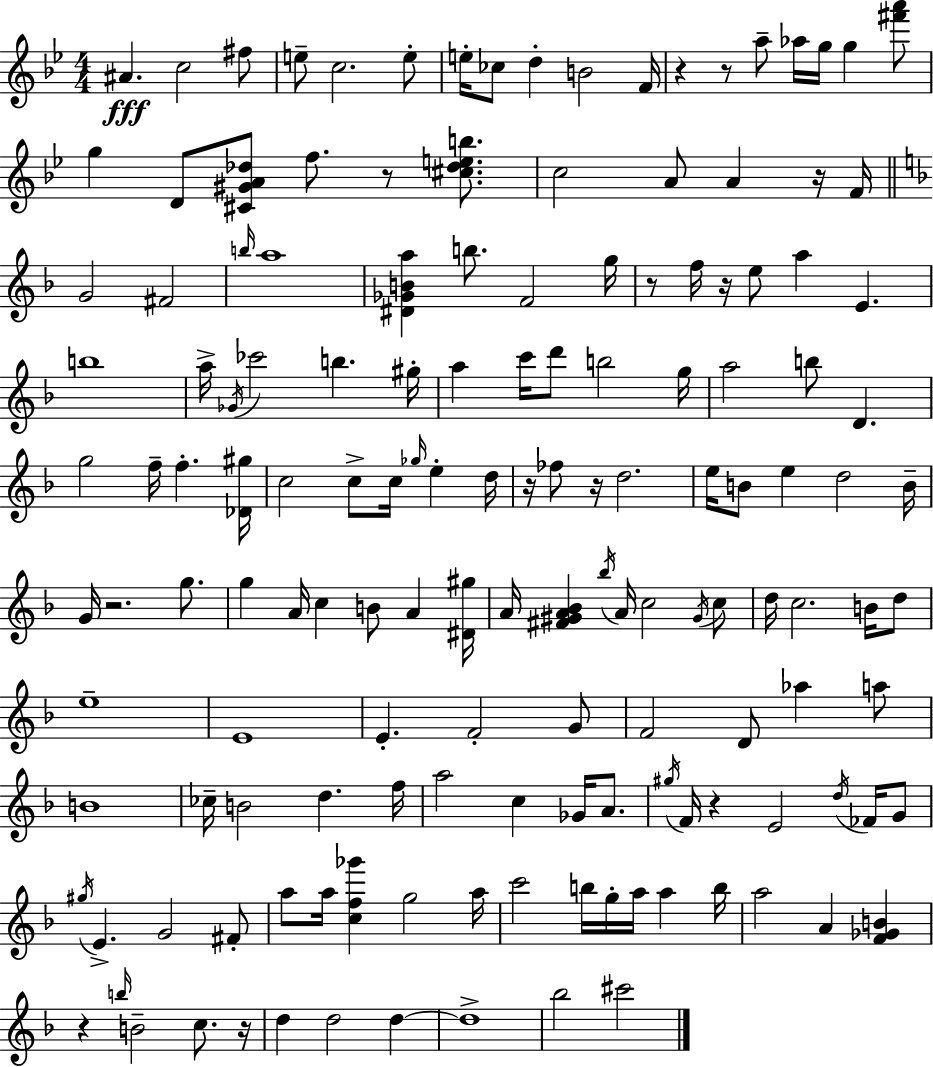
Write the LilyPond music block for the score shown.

{
  \clef treble
  \numericTimeSignature
  \time 4/4
  \key bes \major
  ais'4.\fff c''2 fis''8 | e''8-- c''2. e''8-. | e''16-. ces''8 d''4-. b'2 f'16 | r4 r8 a''8-- aes''16 g''16 g''4 <fis''' a'''>8 | \break g''4 d'8 <cis' gis' a' des''>8 f''8. r8 <cis'' des'' e'' b''>8. | c''2 a'8 a'4 r16 f'16 | \bar "||" \break \key f \major g'2 fis'2 | \grace { b''16 } a''1 | <dis' ges' b' a''>4 b''8. f'2 g''16 | r8 f''16 r16 e''8 a''4 e'4. | \break b''1 | a''16-> \acciaccatura { ges'16 } ces'''2 b''4. gis''16-. | a''4 c'''16 d'''8 b''2 g''16 | a''2 b''8 d'4. | \break g''2 f''16-- f''4.-. <des' gis''>16 | c''2 c''8-> c''16 \grace { ges''16 } e''4-. d''16 | r16 fes''8 r16 d''2. | e''16 b'8 e''4 d''2 b'16-- | \break g'16 r2. g''8. | g''4 a'16 c''4 b'8 a'4 <dis' gis''>16 | a'16 <fis' gis' a' bes'>4 \acciaccatura { bes''16 } a'16 c''2 \acciaccatura { gis'16 } c''8 | d''16 c''2. b'16 d''8 | \break e''1-- | e'1 | e'4.-. f'2-. g'8 | f'2 d'8 aes''4 a''8 | \break b'1 | ces''16-- b'2 d''4. f''16 | a''2 c''4 ges'16 a'8. | \acciaccatura { gis''16 } f'16 r4 e'2 \acciaccatura { d''16 } fes'16 g'8 | \break \acciaccatura { gis''16 } e'4.-> g'2 fis'8-. | a''8 a''16 <c'' f'' ges'''>4 g''2 a''16 | c'''2 b''16 g''16-. a''16 a''4 b''16 | a''2 a'4 <f' ges' b'>4 | \break r4 \grace { b''16 } b'2-- c''8. r16 | d''4 d''2 d''4~ | d''1-> | bes''2 cis'''2 | \break \bar "|."
}